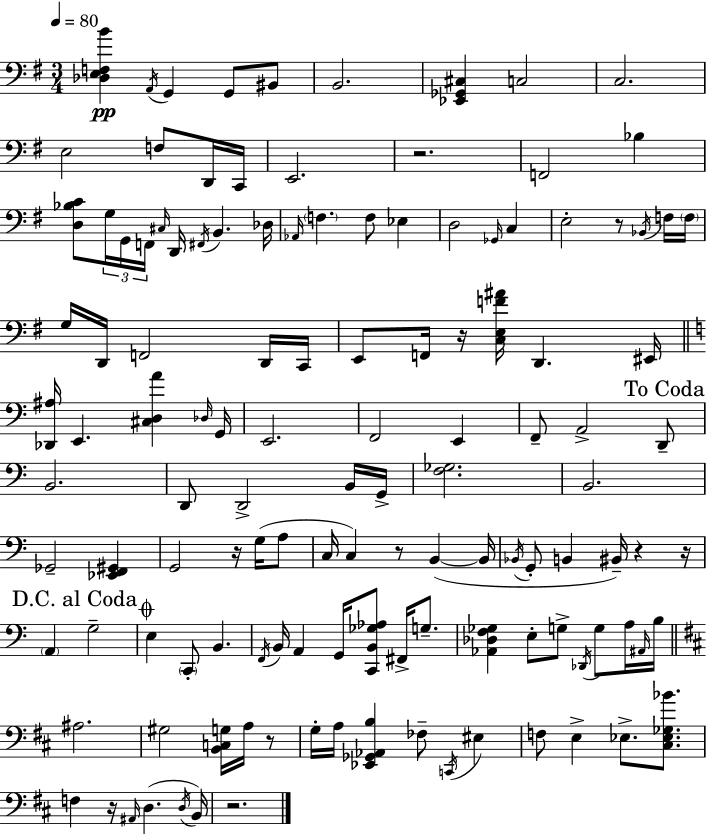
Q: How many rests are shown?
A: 10